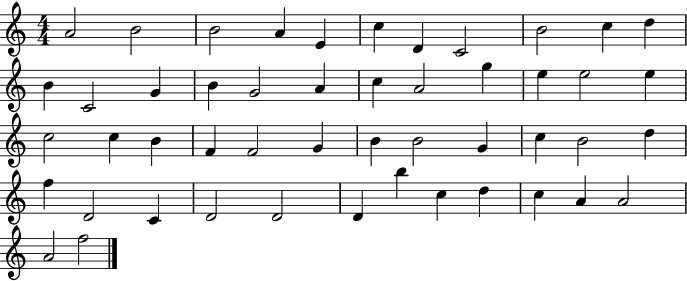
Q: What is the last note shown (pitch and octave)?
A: F5